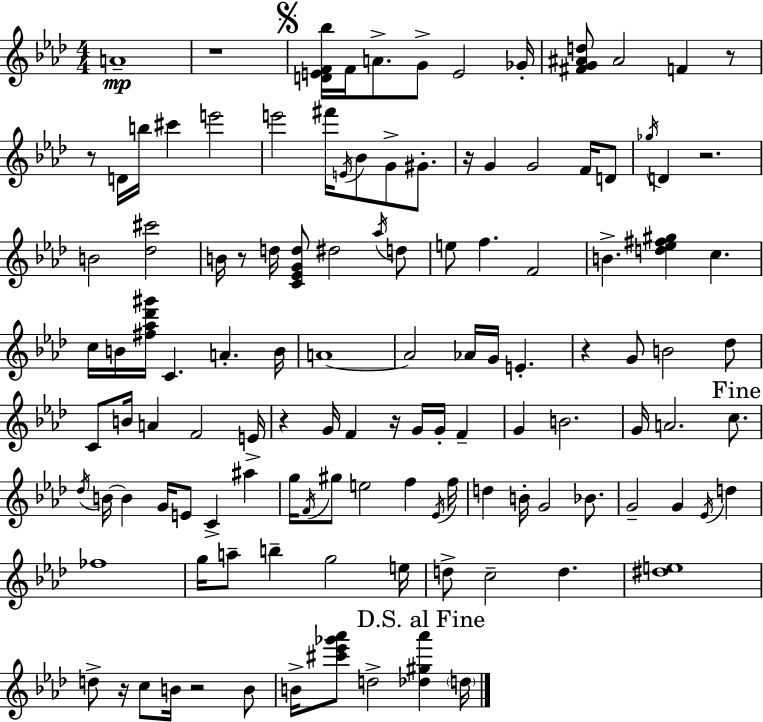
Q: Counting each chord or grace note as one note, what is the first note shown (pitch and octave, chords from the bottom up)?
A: A4